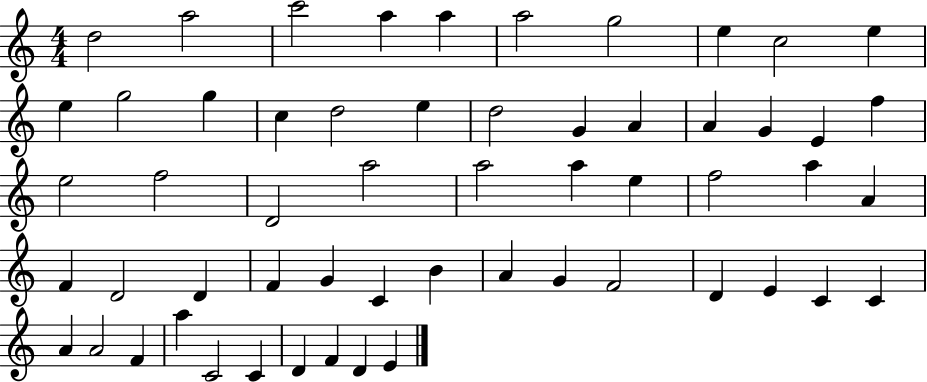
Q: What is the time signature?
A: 4/4